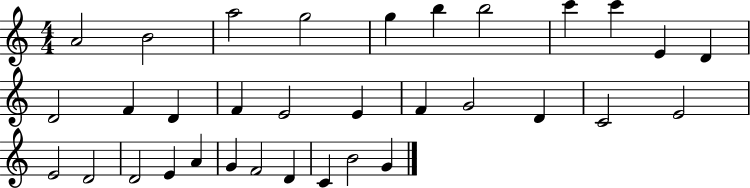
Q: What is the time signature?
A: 4/4